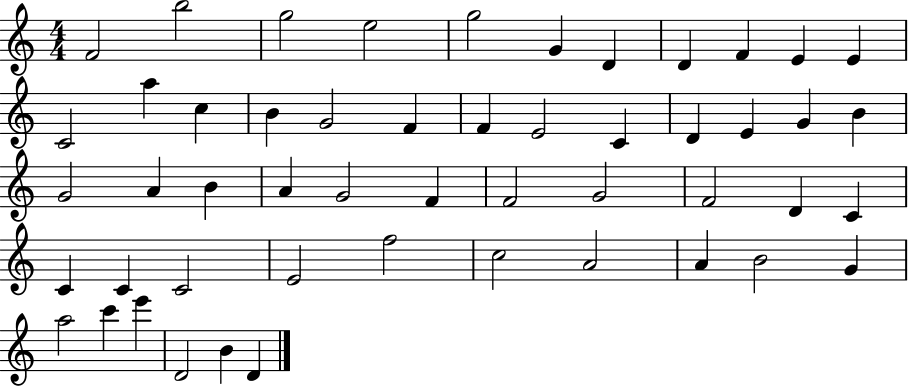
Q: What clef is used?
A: treble